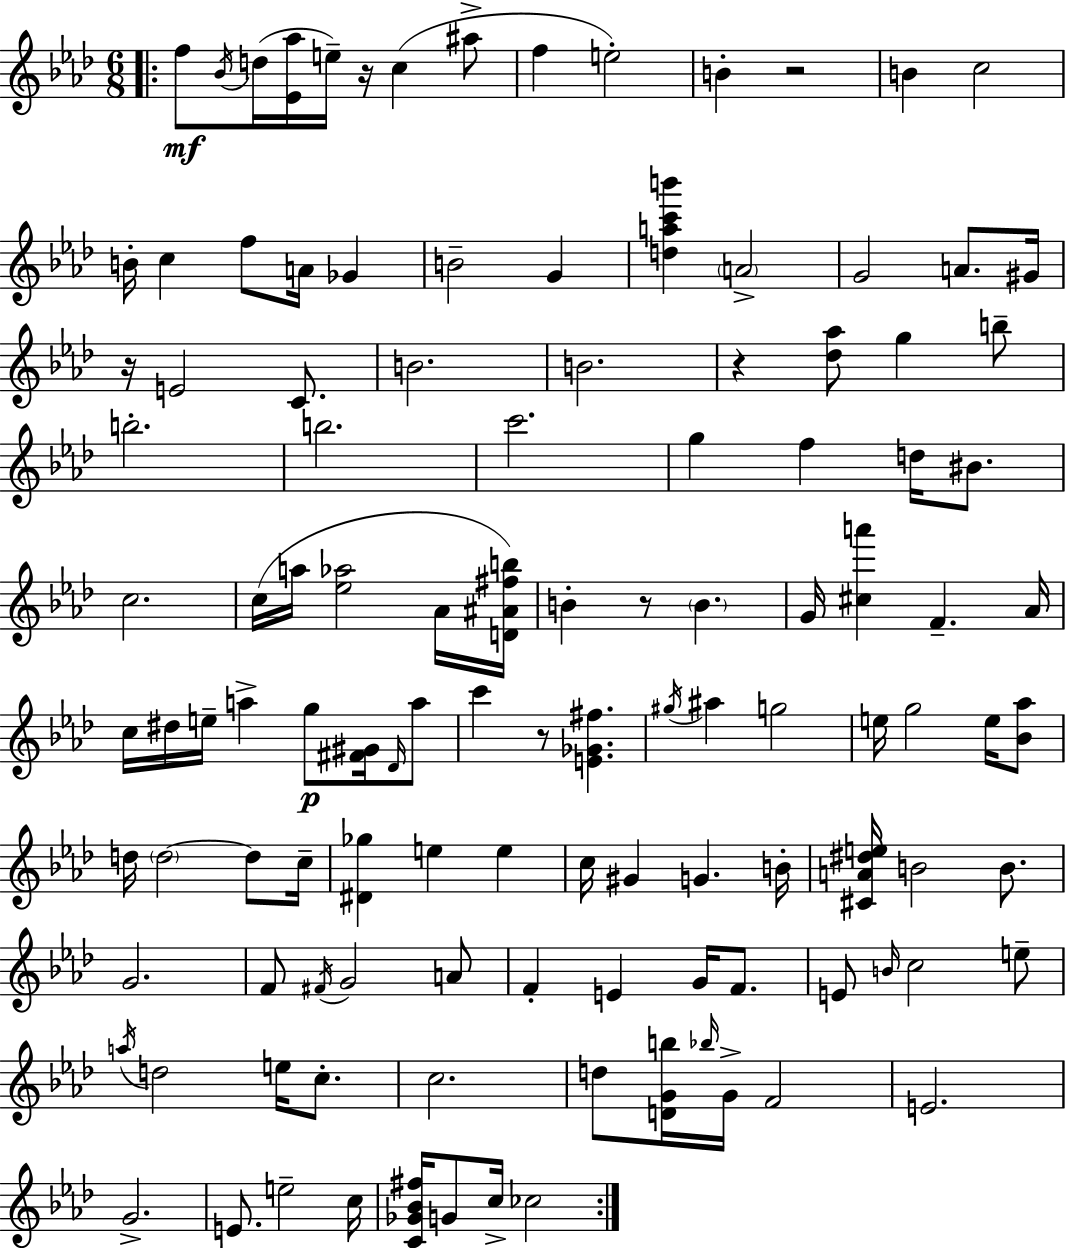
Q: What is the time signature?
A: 6/8